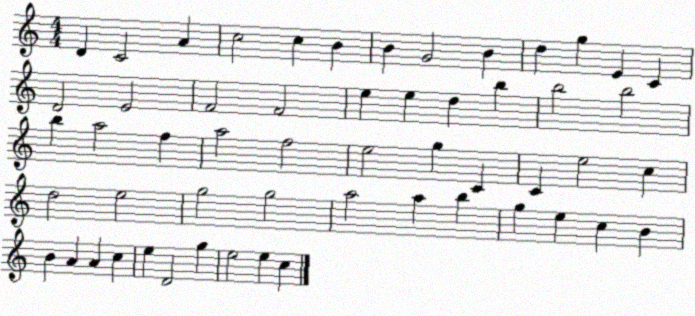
X:1
T:
M:4/4
L:1/8
K:C
D2 C4 A2 | c4 c2 B2 | B2 G4 B2 | d2 g2 E2 C2 |
D4 E4 | F4 F4 | e2 e2 d2 b2 | b4 b4 |
b2 a4 f2 | a4 f4 | e4 g2 C2 | C2 e4 c2 |
d4 e4 | g4 g4 | a4 a2 b2 | g2 e2 c2 B2 |
B2 A2 A2 c2 | e2 D4 g2 | e4 e2 c2 |]